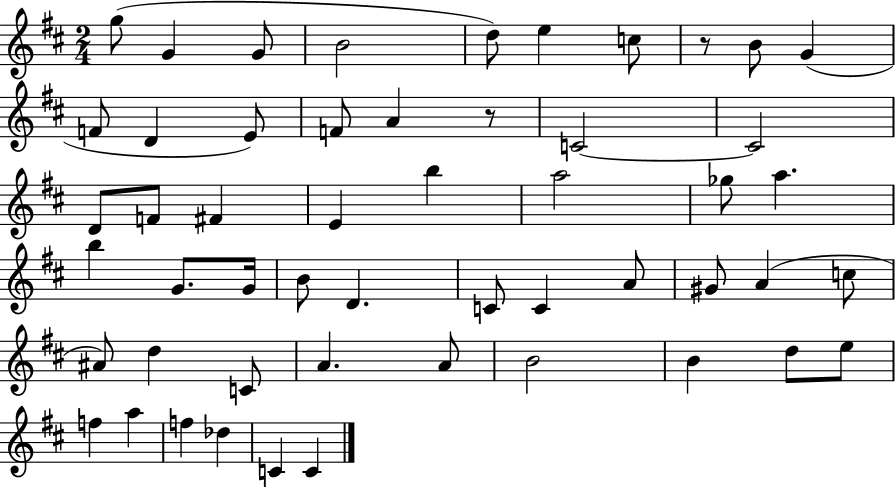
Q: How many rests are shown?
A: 2